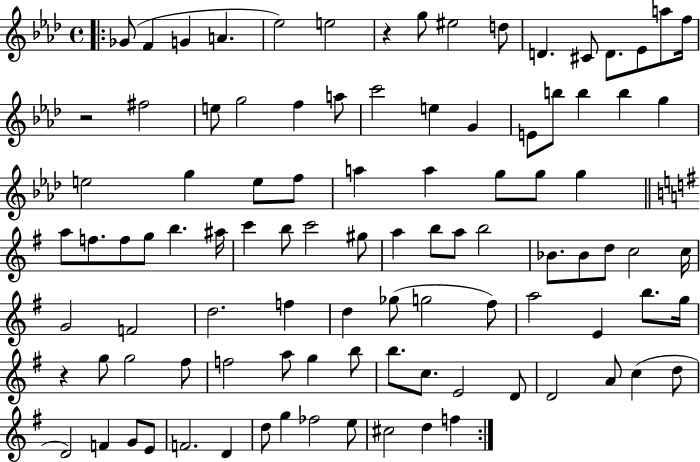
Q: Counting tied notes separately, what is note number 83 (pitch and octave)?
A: D5